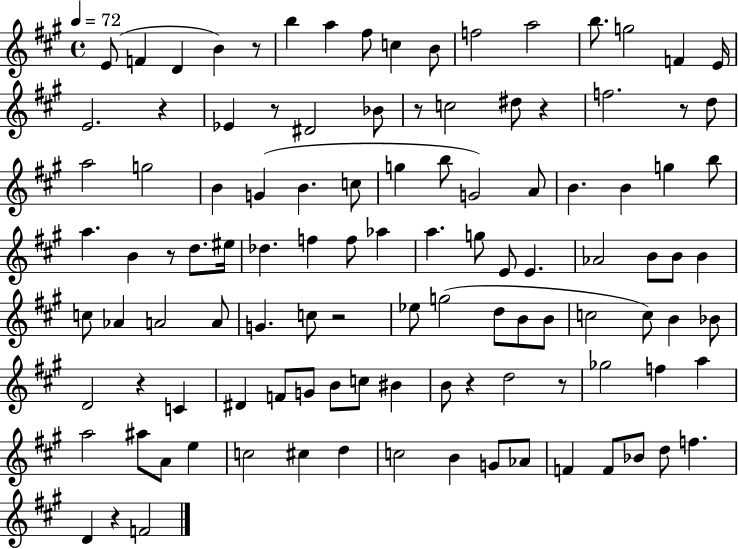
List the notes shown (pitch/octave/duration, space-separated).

E4/e F4/q D4/q B4/q R/e B5/q A5/q F#5/e C5/q B4/e F5/h A5/h B5/e. G5/h F4/q E4/s E4/h. R/q Eb4/q R/e D#4/h Bb4/e R/e C5/h D#5/e R/q F5/h. R/e D5/e A5/h G5/h B4/q G4/q B4/q. C5/e G5/q B5/e G4/h A4/e B4/q. B4/q G5/q B5/e A5/q. B4/q R/e D5/e. E#5/s Db5/q. F5/q F5/e Ab5/q A5/q. G5/e E4/e E4/q. Ab4/h B4/e B4/e B4/q C5/e Ab4/q A4/h A4/e G4/q. C5/e R/h Eb5/e G5/h D5/e B4/e B4/e C5/h C5/e B4/q Bb4/e D4/h R/q C4/q D#4/q F4/e G4/e B4/e C5/e B#4/q B4/e R/q D5/h R/e Gb5/h F5/q A5/q A5/h A#5/e A4/e E5/q C5/h C#5/q D5/q C5/h B4/q G4/e Ab4/e F4/q F4/e Bb4/e D5/e F5/q. D4/q R/q F4/h